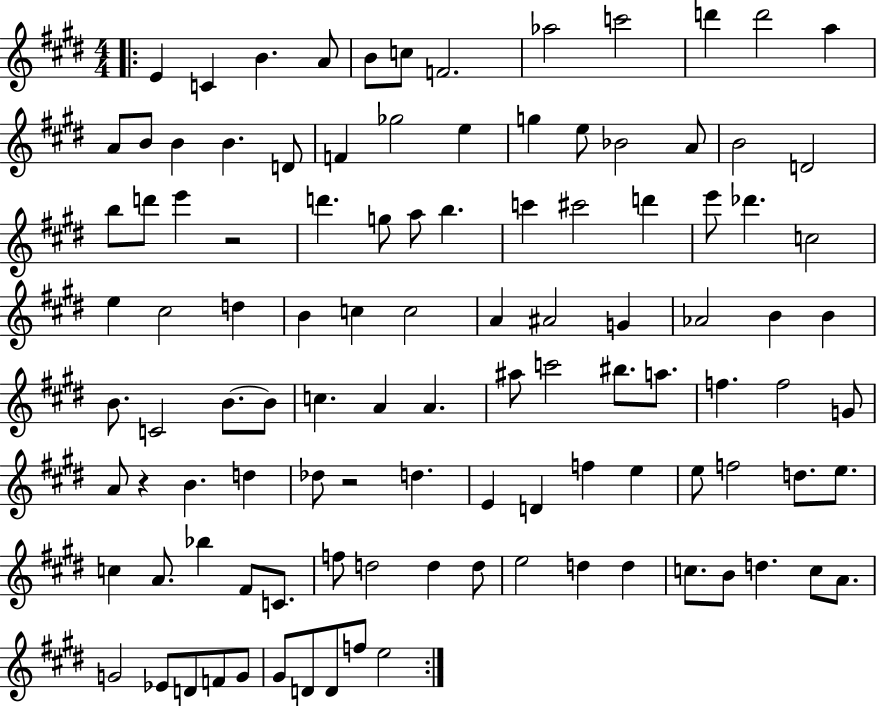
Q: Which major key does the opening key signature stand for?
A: E major